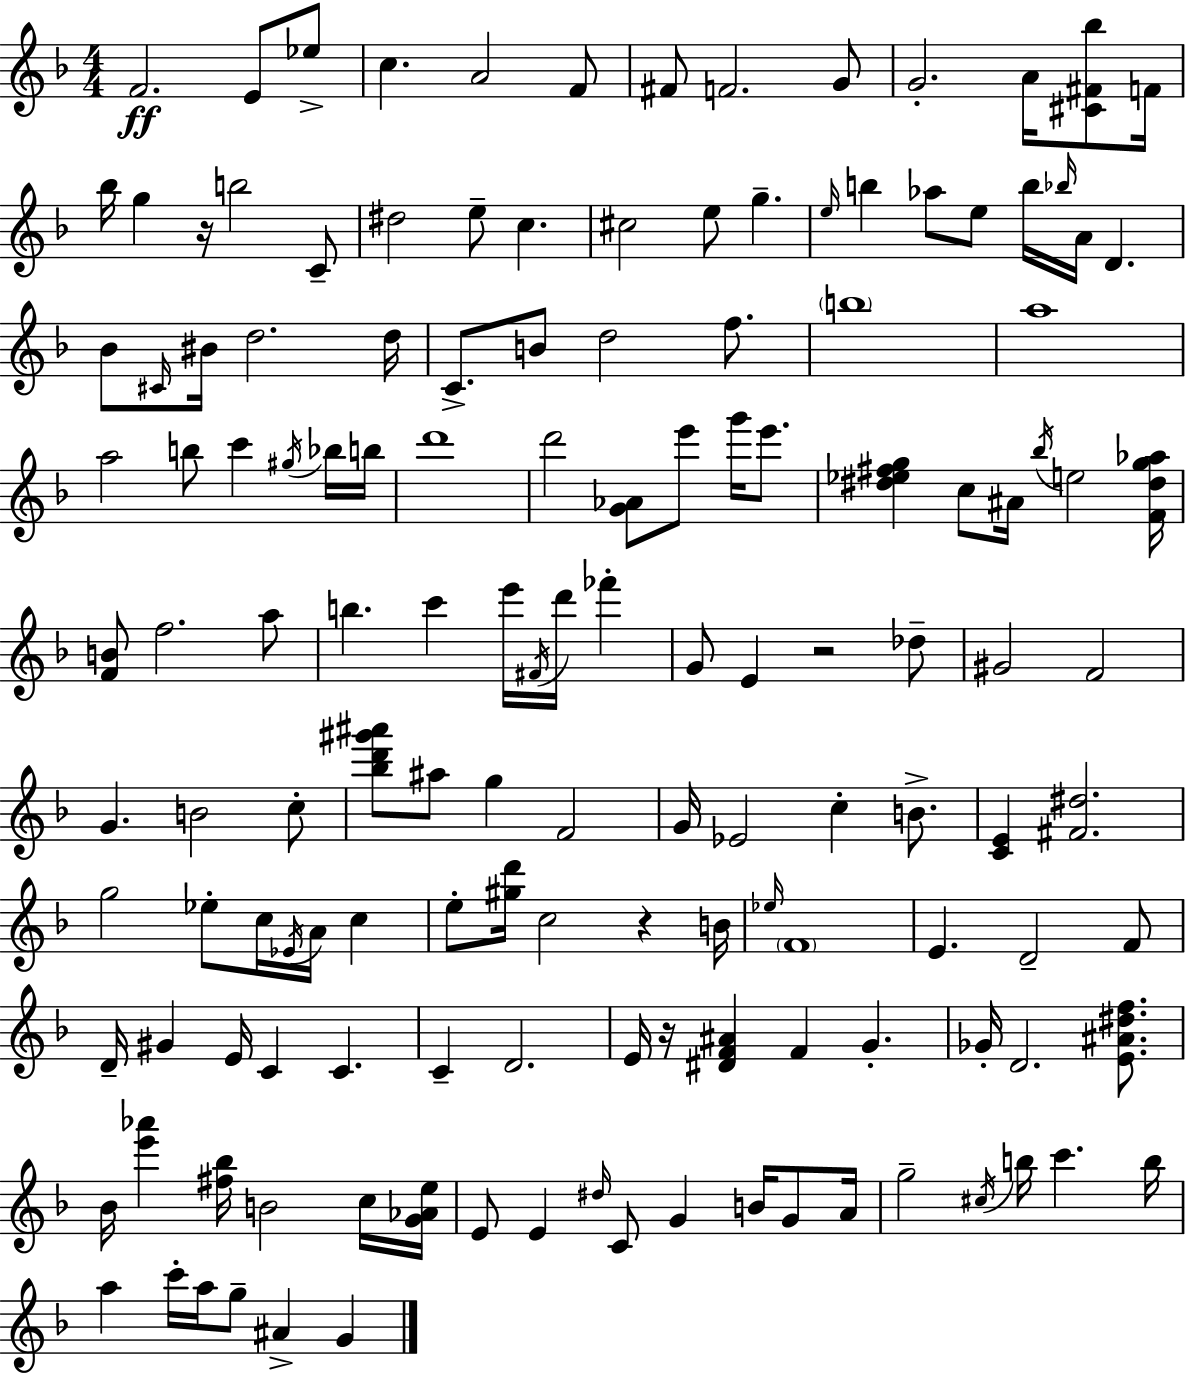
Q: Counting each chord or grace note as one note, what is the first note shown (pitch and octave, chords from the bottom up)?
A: F4